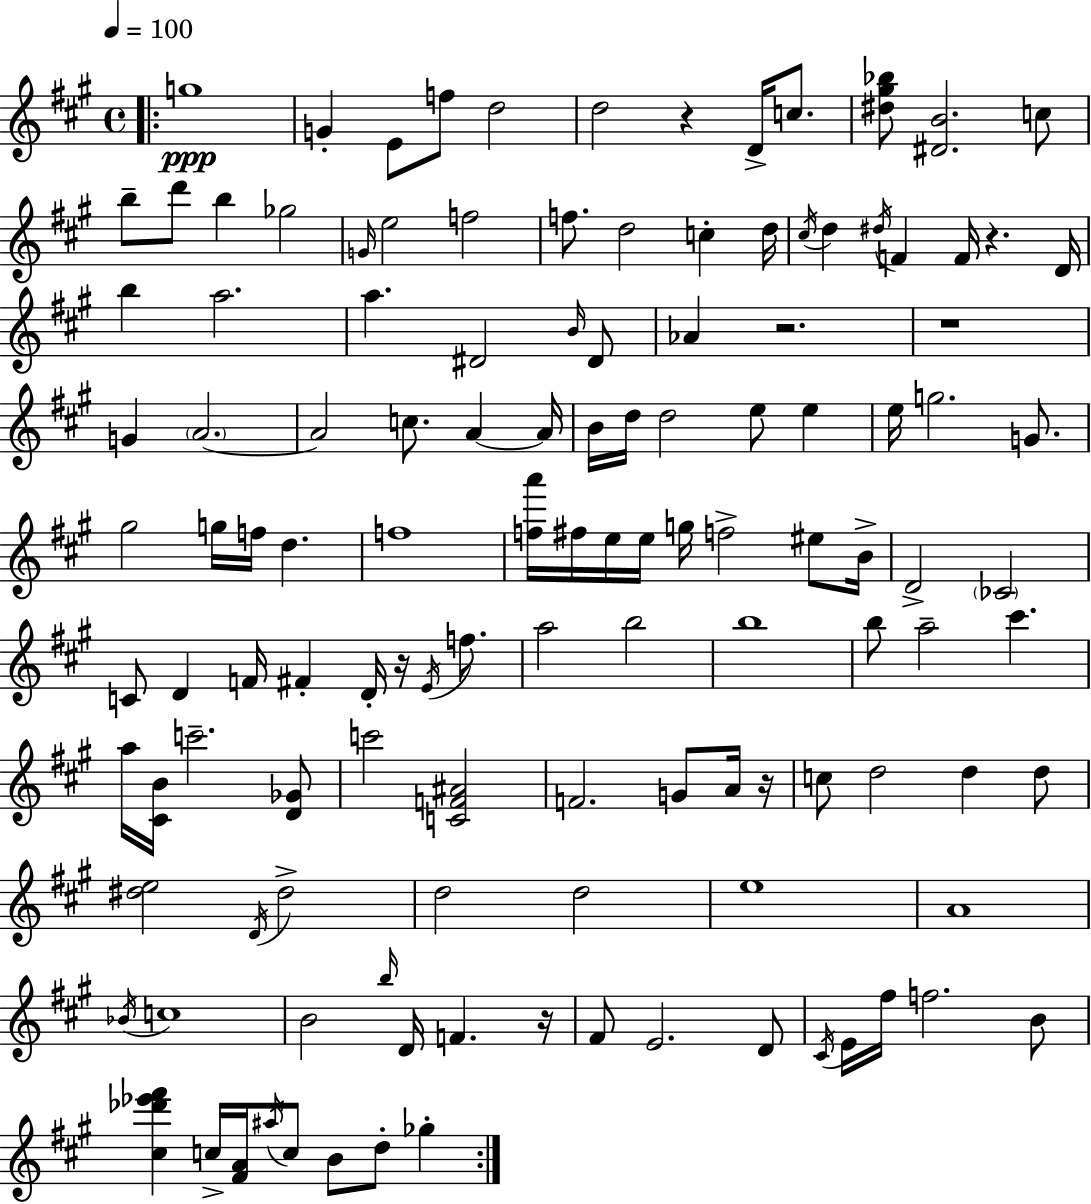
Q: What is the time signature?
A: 4/4